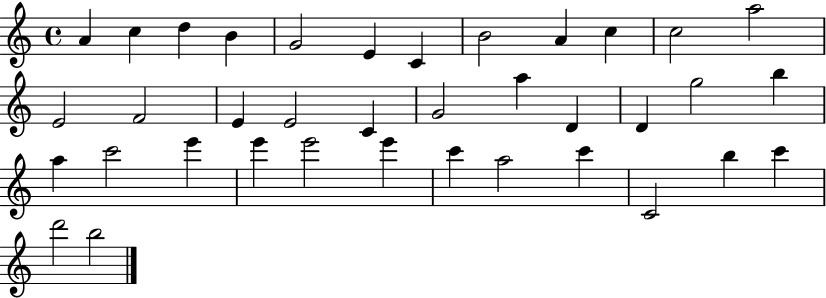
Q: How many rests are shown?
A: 0